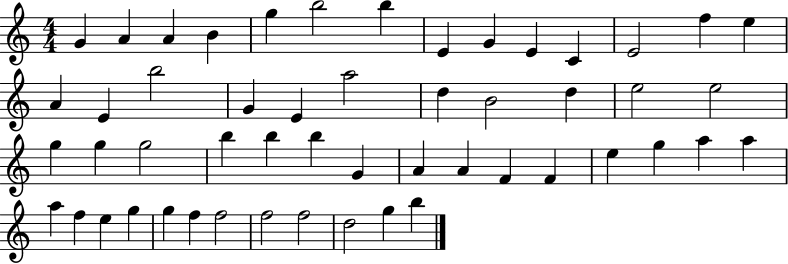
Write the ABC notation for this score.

X:1
T:
M:4/4
L:1/8
K:C
G2 A2 A2 B2 | g2 b4 b2 | E2 G2 E2 C2 | E4 f2 e2 |
A2 E2 b4 | G2 E2 a4 | d2 B4 d2 | e4 e4 |
g2 g2 g4 | b2 b2 b2 G2 | A2 A2 F2 F2 | e2 g2 a2 a2 |
a2 f2 e2 g2 | g2 f2 f4 | f4 f4 | d4 g2 b2 |]